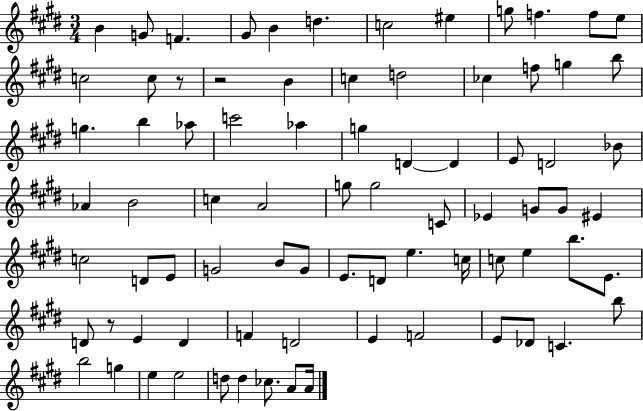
X:1
T:
M:3/4
L:1/8
K:E
B2 =G =F3 | G B2 =d3 | =c4 ^e2 | =g =f3 =f e |
=c4 =c z | z4 B2 | =c2 =d4 | _c2 =f =g2 b |
=g3 b2 _a | =c'4 _a2 | =g2 =D2- =D2 | E =D4 _B |
_A2 B4 | =c2 A4 | =g =g4 =C | _E2 =G =G ^E2 |
=c4 =D E | =G4 B =G | E3/2 =D e3 =c/2 | =c e2 b3/2 E3/2 |
=D z E2 =D2 | =F2 =D4 | E2 =F4 | E _D =C3 b |
b4 =g2 | e2 e4 | =d =d2 _c3/2 A A/2 |]